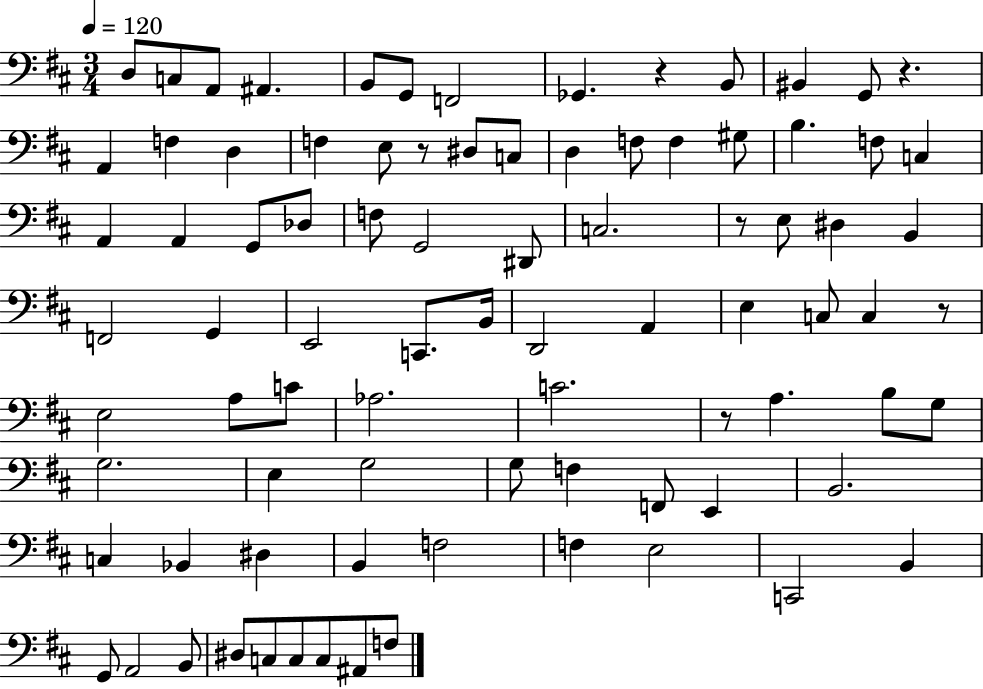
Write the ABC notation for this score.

X:1
T:
M:3/4
L:1/8
Q:1/4=120
K:D clef=bass
D, =C, A,, ^A,,3 | B,, G,, =F,,4 | _G,,3 z2 B,, | ^B,,2 G,, z3 |
A,,2 =F,2 D,2 | =F,2 E, z ^D, =C, | D,2 =F, =F,2 ^G, | B,3 =F, =C,2 |
A,,2 A,,2 G,, _D, | =F, G,,4 ^D,, | =C,6 | z E, ^D,2 B,,2 |
=F,,4 G,,2 | E,,4 =C,,3/2 B,,/2 | D,,4 A,,2 | E,2 =C, =C,2 z |
E,4 A, =C | _A,6 | =C6 | z A,3 B, G, |
G,6 | E,2 G,4 | G, =F,2 =F,, E,,2 | B,,6 |
=C,2 _B,,2 ^D,2 | B,,2 =F,4 | =F,2 E,4 | =C,,4 B,,2 |
G,, A,,4 B,, | ^D, =C, =C, =C, ^A,, =F, |]